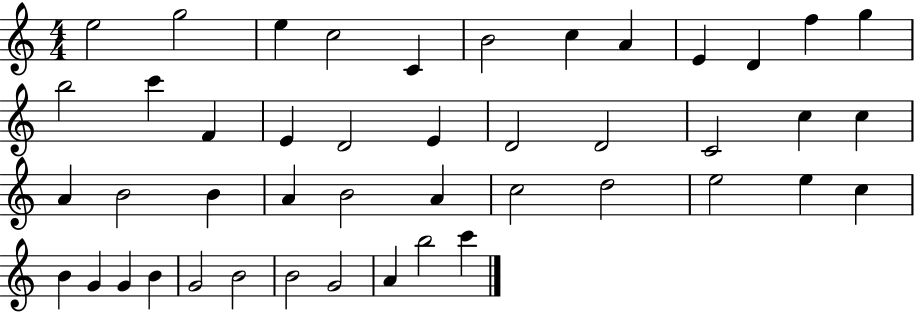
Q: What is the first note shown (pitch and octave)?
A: E5